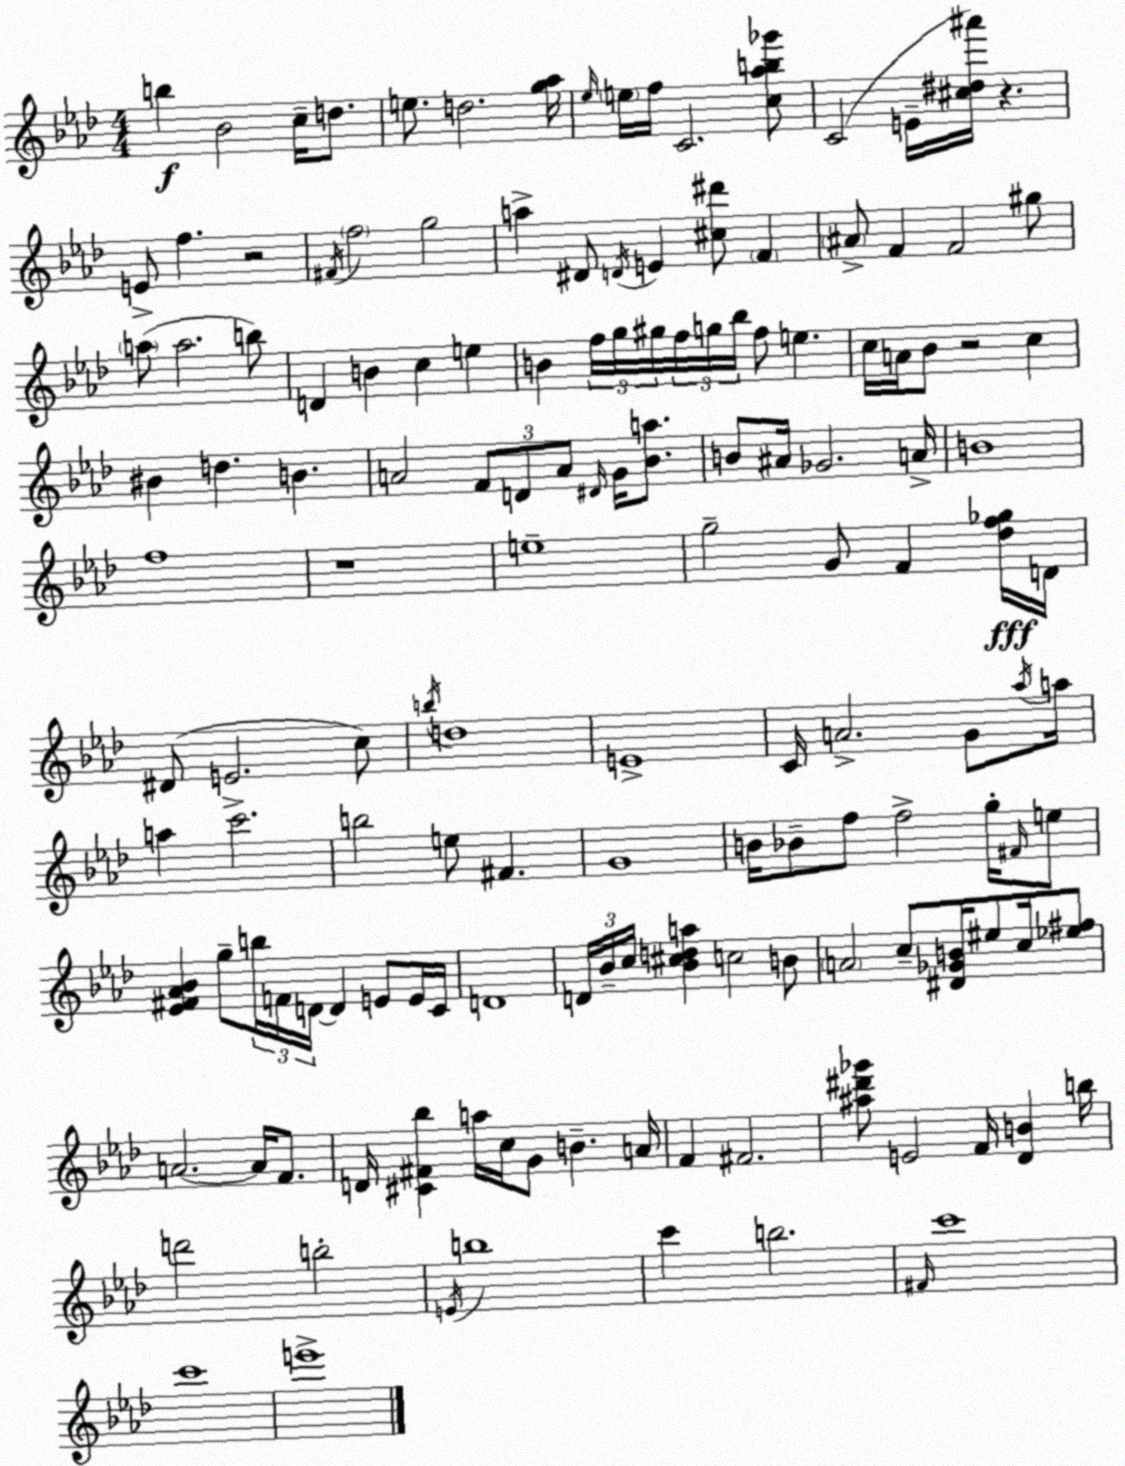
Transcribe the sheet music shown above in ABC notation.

X:1
T:
M:4/4
L:1/8
K:Ab
!f!=b2 _B4 !tenuto!c/2 =d3/2 | =e3/2 =d6 [ga]/2 | {e/2} =e/2 f/2 C6 [ca=b_g'] | (C4 !tenuto!=E/2 [^c^d^a']/2) z3 |
!accent!=E f3 z4 | {/^F/2} =f4 g4 | !accent!=a2 ^D {/=D/2} =E2 [^c^d'] F2 | !accent!^A F2 F4 ^g |
(=a =a6 =b) | =D2 =B2 c2 =e2 | =B2 (3f/2 g/2 ^g/2 (3f/2 =g/2 _b/2 f =e3 | c/2 =A/2 B z4 c2 |
^B2 =d3 =B3 | =A4 (3F =D =A {^D/2} G/2 [B=a]3/2 | =B ^A/2 _G6 !accent!=A/2 | =B8 |
f8 | z8 | !tenuto!=e8 | !tenuto!g4 G F2 !fff![df_g]/2 =D/2 |
(^D !accent!=E6 c) | {/=b/2} =d8 | !accent!=E8 | C/2 !accent!=A6 G {/_a/2} =a/2 |
=a2 c'6 | =b4 =e ^F3 | G8 | =B/2 !tenuto!_B f !accent!f4 .g/2 {^F/2} =e |
[E^FAB]2 !tenuto!g (3=b/2 =F/2 =D/2- =D2 =E =E/2 C/2 | =D8 | (3=D/2 !tenuto!B/2 c/2 [B^c=d=a]2 =c4 =B | =A4 !tenuto!c [^D_G=B]/2 ^e c/2 [_e^f] |
=A6- =A/2 F3/2 | =D/2 [^C^Fb]2 =a/2 =c/2 G !tenuto!=B3 =A/2 | F2 ^F6 | [^a^d'_g'] =E4 F/2 [_D=B]2 =b/2 |
=d'4 .=b4 | {/=E/2} =b8 | c'2 =b6 | {^F/2} c'8 |
c'8 | !accent!=e'8 |]